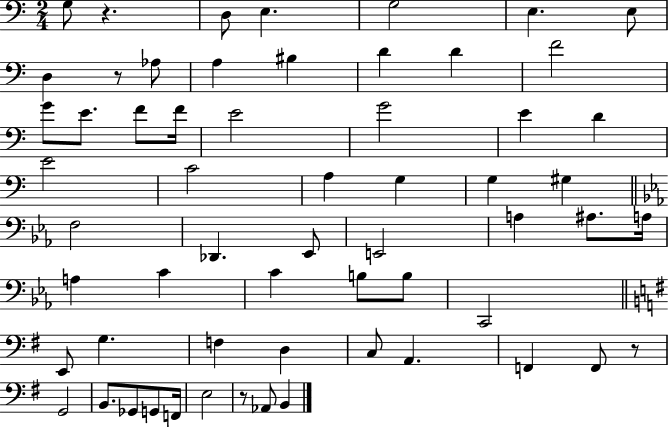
{
  \clef bass
  \numericTimeSignature
  \time 2/4
  \key c \major
  g8 r4. | d8 e4. | g2 | e4. e8 | \break d4 r8 aes8 | a4 bis4 | d'4 d'4 | f'2 | \break g'8 e'8. f'8 f'16 | e'2 | g'2 | e'4 d'4 | \break e'2 | c'2 | a4 g4 | g4 gis4 | \break \bar "||" \break \key ees \major f2 | des,4. ees,8 | e,2 | a4 ais8. a16 | \break a4 c'4 | c'4 b8 b8 | c,2 | \bar "||" \break \key g \major e,8 g4. | f4 d4 | c8 a,4. | f,4 f,8 r8 | \break g,2 | b,8. ges,8 g,8 f,16 | e2 | r8 aes,8 b,4 | \break \bar "|."
}